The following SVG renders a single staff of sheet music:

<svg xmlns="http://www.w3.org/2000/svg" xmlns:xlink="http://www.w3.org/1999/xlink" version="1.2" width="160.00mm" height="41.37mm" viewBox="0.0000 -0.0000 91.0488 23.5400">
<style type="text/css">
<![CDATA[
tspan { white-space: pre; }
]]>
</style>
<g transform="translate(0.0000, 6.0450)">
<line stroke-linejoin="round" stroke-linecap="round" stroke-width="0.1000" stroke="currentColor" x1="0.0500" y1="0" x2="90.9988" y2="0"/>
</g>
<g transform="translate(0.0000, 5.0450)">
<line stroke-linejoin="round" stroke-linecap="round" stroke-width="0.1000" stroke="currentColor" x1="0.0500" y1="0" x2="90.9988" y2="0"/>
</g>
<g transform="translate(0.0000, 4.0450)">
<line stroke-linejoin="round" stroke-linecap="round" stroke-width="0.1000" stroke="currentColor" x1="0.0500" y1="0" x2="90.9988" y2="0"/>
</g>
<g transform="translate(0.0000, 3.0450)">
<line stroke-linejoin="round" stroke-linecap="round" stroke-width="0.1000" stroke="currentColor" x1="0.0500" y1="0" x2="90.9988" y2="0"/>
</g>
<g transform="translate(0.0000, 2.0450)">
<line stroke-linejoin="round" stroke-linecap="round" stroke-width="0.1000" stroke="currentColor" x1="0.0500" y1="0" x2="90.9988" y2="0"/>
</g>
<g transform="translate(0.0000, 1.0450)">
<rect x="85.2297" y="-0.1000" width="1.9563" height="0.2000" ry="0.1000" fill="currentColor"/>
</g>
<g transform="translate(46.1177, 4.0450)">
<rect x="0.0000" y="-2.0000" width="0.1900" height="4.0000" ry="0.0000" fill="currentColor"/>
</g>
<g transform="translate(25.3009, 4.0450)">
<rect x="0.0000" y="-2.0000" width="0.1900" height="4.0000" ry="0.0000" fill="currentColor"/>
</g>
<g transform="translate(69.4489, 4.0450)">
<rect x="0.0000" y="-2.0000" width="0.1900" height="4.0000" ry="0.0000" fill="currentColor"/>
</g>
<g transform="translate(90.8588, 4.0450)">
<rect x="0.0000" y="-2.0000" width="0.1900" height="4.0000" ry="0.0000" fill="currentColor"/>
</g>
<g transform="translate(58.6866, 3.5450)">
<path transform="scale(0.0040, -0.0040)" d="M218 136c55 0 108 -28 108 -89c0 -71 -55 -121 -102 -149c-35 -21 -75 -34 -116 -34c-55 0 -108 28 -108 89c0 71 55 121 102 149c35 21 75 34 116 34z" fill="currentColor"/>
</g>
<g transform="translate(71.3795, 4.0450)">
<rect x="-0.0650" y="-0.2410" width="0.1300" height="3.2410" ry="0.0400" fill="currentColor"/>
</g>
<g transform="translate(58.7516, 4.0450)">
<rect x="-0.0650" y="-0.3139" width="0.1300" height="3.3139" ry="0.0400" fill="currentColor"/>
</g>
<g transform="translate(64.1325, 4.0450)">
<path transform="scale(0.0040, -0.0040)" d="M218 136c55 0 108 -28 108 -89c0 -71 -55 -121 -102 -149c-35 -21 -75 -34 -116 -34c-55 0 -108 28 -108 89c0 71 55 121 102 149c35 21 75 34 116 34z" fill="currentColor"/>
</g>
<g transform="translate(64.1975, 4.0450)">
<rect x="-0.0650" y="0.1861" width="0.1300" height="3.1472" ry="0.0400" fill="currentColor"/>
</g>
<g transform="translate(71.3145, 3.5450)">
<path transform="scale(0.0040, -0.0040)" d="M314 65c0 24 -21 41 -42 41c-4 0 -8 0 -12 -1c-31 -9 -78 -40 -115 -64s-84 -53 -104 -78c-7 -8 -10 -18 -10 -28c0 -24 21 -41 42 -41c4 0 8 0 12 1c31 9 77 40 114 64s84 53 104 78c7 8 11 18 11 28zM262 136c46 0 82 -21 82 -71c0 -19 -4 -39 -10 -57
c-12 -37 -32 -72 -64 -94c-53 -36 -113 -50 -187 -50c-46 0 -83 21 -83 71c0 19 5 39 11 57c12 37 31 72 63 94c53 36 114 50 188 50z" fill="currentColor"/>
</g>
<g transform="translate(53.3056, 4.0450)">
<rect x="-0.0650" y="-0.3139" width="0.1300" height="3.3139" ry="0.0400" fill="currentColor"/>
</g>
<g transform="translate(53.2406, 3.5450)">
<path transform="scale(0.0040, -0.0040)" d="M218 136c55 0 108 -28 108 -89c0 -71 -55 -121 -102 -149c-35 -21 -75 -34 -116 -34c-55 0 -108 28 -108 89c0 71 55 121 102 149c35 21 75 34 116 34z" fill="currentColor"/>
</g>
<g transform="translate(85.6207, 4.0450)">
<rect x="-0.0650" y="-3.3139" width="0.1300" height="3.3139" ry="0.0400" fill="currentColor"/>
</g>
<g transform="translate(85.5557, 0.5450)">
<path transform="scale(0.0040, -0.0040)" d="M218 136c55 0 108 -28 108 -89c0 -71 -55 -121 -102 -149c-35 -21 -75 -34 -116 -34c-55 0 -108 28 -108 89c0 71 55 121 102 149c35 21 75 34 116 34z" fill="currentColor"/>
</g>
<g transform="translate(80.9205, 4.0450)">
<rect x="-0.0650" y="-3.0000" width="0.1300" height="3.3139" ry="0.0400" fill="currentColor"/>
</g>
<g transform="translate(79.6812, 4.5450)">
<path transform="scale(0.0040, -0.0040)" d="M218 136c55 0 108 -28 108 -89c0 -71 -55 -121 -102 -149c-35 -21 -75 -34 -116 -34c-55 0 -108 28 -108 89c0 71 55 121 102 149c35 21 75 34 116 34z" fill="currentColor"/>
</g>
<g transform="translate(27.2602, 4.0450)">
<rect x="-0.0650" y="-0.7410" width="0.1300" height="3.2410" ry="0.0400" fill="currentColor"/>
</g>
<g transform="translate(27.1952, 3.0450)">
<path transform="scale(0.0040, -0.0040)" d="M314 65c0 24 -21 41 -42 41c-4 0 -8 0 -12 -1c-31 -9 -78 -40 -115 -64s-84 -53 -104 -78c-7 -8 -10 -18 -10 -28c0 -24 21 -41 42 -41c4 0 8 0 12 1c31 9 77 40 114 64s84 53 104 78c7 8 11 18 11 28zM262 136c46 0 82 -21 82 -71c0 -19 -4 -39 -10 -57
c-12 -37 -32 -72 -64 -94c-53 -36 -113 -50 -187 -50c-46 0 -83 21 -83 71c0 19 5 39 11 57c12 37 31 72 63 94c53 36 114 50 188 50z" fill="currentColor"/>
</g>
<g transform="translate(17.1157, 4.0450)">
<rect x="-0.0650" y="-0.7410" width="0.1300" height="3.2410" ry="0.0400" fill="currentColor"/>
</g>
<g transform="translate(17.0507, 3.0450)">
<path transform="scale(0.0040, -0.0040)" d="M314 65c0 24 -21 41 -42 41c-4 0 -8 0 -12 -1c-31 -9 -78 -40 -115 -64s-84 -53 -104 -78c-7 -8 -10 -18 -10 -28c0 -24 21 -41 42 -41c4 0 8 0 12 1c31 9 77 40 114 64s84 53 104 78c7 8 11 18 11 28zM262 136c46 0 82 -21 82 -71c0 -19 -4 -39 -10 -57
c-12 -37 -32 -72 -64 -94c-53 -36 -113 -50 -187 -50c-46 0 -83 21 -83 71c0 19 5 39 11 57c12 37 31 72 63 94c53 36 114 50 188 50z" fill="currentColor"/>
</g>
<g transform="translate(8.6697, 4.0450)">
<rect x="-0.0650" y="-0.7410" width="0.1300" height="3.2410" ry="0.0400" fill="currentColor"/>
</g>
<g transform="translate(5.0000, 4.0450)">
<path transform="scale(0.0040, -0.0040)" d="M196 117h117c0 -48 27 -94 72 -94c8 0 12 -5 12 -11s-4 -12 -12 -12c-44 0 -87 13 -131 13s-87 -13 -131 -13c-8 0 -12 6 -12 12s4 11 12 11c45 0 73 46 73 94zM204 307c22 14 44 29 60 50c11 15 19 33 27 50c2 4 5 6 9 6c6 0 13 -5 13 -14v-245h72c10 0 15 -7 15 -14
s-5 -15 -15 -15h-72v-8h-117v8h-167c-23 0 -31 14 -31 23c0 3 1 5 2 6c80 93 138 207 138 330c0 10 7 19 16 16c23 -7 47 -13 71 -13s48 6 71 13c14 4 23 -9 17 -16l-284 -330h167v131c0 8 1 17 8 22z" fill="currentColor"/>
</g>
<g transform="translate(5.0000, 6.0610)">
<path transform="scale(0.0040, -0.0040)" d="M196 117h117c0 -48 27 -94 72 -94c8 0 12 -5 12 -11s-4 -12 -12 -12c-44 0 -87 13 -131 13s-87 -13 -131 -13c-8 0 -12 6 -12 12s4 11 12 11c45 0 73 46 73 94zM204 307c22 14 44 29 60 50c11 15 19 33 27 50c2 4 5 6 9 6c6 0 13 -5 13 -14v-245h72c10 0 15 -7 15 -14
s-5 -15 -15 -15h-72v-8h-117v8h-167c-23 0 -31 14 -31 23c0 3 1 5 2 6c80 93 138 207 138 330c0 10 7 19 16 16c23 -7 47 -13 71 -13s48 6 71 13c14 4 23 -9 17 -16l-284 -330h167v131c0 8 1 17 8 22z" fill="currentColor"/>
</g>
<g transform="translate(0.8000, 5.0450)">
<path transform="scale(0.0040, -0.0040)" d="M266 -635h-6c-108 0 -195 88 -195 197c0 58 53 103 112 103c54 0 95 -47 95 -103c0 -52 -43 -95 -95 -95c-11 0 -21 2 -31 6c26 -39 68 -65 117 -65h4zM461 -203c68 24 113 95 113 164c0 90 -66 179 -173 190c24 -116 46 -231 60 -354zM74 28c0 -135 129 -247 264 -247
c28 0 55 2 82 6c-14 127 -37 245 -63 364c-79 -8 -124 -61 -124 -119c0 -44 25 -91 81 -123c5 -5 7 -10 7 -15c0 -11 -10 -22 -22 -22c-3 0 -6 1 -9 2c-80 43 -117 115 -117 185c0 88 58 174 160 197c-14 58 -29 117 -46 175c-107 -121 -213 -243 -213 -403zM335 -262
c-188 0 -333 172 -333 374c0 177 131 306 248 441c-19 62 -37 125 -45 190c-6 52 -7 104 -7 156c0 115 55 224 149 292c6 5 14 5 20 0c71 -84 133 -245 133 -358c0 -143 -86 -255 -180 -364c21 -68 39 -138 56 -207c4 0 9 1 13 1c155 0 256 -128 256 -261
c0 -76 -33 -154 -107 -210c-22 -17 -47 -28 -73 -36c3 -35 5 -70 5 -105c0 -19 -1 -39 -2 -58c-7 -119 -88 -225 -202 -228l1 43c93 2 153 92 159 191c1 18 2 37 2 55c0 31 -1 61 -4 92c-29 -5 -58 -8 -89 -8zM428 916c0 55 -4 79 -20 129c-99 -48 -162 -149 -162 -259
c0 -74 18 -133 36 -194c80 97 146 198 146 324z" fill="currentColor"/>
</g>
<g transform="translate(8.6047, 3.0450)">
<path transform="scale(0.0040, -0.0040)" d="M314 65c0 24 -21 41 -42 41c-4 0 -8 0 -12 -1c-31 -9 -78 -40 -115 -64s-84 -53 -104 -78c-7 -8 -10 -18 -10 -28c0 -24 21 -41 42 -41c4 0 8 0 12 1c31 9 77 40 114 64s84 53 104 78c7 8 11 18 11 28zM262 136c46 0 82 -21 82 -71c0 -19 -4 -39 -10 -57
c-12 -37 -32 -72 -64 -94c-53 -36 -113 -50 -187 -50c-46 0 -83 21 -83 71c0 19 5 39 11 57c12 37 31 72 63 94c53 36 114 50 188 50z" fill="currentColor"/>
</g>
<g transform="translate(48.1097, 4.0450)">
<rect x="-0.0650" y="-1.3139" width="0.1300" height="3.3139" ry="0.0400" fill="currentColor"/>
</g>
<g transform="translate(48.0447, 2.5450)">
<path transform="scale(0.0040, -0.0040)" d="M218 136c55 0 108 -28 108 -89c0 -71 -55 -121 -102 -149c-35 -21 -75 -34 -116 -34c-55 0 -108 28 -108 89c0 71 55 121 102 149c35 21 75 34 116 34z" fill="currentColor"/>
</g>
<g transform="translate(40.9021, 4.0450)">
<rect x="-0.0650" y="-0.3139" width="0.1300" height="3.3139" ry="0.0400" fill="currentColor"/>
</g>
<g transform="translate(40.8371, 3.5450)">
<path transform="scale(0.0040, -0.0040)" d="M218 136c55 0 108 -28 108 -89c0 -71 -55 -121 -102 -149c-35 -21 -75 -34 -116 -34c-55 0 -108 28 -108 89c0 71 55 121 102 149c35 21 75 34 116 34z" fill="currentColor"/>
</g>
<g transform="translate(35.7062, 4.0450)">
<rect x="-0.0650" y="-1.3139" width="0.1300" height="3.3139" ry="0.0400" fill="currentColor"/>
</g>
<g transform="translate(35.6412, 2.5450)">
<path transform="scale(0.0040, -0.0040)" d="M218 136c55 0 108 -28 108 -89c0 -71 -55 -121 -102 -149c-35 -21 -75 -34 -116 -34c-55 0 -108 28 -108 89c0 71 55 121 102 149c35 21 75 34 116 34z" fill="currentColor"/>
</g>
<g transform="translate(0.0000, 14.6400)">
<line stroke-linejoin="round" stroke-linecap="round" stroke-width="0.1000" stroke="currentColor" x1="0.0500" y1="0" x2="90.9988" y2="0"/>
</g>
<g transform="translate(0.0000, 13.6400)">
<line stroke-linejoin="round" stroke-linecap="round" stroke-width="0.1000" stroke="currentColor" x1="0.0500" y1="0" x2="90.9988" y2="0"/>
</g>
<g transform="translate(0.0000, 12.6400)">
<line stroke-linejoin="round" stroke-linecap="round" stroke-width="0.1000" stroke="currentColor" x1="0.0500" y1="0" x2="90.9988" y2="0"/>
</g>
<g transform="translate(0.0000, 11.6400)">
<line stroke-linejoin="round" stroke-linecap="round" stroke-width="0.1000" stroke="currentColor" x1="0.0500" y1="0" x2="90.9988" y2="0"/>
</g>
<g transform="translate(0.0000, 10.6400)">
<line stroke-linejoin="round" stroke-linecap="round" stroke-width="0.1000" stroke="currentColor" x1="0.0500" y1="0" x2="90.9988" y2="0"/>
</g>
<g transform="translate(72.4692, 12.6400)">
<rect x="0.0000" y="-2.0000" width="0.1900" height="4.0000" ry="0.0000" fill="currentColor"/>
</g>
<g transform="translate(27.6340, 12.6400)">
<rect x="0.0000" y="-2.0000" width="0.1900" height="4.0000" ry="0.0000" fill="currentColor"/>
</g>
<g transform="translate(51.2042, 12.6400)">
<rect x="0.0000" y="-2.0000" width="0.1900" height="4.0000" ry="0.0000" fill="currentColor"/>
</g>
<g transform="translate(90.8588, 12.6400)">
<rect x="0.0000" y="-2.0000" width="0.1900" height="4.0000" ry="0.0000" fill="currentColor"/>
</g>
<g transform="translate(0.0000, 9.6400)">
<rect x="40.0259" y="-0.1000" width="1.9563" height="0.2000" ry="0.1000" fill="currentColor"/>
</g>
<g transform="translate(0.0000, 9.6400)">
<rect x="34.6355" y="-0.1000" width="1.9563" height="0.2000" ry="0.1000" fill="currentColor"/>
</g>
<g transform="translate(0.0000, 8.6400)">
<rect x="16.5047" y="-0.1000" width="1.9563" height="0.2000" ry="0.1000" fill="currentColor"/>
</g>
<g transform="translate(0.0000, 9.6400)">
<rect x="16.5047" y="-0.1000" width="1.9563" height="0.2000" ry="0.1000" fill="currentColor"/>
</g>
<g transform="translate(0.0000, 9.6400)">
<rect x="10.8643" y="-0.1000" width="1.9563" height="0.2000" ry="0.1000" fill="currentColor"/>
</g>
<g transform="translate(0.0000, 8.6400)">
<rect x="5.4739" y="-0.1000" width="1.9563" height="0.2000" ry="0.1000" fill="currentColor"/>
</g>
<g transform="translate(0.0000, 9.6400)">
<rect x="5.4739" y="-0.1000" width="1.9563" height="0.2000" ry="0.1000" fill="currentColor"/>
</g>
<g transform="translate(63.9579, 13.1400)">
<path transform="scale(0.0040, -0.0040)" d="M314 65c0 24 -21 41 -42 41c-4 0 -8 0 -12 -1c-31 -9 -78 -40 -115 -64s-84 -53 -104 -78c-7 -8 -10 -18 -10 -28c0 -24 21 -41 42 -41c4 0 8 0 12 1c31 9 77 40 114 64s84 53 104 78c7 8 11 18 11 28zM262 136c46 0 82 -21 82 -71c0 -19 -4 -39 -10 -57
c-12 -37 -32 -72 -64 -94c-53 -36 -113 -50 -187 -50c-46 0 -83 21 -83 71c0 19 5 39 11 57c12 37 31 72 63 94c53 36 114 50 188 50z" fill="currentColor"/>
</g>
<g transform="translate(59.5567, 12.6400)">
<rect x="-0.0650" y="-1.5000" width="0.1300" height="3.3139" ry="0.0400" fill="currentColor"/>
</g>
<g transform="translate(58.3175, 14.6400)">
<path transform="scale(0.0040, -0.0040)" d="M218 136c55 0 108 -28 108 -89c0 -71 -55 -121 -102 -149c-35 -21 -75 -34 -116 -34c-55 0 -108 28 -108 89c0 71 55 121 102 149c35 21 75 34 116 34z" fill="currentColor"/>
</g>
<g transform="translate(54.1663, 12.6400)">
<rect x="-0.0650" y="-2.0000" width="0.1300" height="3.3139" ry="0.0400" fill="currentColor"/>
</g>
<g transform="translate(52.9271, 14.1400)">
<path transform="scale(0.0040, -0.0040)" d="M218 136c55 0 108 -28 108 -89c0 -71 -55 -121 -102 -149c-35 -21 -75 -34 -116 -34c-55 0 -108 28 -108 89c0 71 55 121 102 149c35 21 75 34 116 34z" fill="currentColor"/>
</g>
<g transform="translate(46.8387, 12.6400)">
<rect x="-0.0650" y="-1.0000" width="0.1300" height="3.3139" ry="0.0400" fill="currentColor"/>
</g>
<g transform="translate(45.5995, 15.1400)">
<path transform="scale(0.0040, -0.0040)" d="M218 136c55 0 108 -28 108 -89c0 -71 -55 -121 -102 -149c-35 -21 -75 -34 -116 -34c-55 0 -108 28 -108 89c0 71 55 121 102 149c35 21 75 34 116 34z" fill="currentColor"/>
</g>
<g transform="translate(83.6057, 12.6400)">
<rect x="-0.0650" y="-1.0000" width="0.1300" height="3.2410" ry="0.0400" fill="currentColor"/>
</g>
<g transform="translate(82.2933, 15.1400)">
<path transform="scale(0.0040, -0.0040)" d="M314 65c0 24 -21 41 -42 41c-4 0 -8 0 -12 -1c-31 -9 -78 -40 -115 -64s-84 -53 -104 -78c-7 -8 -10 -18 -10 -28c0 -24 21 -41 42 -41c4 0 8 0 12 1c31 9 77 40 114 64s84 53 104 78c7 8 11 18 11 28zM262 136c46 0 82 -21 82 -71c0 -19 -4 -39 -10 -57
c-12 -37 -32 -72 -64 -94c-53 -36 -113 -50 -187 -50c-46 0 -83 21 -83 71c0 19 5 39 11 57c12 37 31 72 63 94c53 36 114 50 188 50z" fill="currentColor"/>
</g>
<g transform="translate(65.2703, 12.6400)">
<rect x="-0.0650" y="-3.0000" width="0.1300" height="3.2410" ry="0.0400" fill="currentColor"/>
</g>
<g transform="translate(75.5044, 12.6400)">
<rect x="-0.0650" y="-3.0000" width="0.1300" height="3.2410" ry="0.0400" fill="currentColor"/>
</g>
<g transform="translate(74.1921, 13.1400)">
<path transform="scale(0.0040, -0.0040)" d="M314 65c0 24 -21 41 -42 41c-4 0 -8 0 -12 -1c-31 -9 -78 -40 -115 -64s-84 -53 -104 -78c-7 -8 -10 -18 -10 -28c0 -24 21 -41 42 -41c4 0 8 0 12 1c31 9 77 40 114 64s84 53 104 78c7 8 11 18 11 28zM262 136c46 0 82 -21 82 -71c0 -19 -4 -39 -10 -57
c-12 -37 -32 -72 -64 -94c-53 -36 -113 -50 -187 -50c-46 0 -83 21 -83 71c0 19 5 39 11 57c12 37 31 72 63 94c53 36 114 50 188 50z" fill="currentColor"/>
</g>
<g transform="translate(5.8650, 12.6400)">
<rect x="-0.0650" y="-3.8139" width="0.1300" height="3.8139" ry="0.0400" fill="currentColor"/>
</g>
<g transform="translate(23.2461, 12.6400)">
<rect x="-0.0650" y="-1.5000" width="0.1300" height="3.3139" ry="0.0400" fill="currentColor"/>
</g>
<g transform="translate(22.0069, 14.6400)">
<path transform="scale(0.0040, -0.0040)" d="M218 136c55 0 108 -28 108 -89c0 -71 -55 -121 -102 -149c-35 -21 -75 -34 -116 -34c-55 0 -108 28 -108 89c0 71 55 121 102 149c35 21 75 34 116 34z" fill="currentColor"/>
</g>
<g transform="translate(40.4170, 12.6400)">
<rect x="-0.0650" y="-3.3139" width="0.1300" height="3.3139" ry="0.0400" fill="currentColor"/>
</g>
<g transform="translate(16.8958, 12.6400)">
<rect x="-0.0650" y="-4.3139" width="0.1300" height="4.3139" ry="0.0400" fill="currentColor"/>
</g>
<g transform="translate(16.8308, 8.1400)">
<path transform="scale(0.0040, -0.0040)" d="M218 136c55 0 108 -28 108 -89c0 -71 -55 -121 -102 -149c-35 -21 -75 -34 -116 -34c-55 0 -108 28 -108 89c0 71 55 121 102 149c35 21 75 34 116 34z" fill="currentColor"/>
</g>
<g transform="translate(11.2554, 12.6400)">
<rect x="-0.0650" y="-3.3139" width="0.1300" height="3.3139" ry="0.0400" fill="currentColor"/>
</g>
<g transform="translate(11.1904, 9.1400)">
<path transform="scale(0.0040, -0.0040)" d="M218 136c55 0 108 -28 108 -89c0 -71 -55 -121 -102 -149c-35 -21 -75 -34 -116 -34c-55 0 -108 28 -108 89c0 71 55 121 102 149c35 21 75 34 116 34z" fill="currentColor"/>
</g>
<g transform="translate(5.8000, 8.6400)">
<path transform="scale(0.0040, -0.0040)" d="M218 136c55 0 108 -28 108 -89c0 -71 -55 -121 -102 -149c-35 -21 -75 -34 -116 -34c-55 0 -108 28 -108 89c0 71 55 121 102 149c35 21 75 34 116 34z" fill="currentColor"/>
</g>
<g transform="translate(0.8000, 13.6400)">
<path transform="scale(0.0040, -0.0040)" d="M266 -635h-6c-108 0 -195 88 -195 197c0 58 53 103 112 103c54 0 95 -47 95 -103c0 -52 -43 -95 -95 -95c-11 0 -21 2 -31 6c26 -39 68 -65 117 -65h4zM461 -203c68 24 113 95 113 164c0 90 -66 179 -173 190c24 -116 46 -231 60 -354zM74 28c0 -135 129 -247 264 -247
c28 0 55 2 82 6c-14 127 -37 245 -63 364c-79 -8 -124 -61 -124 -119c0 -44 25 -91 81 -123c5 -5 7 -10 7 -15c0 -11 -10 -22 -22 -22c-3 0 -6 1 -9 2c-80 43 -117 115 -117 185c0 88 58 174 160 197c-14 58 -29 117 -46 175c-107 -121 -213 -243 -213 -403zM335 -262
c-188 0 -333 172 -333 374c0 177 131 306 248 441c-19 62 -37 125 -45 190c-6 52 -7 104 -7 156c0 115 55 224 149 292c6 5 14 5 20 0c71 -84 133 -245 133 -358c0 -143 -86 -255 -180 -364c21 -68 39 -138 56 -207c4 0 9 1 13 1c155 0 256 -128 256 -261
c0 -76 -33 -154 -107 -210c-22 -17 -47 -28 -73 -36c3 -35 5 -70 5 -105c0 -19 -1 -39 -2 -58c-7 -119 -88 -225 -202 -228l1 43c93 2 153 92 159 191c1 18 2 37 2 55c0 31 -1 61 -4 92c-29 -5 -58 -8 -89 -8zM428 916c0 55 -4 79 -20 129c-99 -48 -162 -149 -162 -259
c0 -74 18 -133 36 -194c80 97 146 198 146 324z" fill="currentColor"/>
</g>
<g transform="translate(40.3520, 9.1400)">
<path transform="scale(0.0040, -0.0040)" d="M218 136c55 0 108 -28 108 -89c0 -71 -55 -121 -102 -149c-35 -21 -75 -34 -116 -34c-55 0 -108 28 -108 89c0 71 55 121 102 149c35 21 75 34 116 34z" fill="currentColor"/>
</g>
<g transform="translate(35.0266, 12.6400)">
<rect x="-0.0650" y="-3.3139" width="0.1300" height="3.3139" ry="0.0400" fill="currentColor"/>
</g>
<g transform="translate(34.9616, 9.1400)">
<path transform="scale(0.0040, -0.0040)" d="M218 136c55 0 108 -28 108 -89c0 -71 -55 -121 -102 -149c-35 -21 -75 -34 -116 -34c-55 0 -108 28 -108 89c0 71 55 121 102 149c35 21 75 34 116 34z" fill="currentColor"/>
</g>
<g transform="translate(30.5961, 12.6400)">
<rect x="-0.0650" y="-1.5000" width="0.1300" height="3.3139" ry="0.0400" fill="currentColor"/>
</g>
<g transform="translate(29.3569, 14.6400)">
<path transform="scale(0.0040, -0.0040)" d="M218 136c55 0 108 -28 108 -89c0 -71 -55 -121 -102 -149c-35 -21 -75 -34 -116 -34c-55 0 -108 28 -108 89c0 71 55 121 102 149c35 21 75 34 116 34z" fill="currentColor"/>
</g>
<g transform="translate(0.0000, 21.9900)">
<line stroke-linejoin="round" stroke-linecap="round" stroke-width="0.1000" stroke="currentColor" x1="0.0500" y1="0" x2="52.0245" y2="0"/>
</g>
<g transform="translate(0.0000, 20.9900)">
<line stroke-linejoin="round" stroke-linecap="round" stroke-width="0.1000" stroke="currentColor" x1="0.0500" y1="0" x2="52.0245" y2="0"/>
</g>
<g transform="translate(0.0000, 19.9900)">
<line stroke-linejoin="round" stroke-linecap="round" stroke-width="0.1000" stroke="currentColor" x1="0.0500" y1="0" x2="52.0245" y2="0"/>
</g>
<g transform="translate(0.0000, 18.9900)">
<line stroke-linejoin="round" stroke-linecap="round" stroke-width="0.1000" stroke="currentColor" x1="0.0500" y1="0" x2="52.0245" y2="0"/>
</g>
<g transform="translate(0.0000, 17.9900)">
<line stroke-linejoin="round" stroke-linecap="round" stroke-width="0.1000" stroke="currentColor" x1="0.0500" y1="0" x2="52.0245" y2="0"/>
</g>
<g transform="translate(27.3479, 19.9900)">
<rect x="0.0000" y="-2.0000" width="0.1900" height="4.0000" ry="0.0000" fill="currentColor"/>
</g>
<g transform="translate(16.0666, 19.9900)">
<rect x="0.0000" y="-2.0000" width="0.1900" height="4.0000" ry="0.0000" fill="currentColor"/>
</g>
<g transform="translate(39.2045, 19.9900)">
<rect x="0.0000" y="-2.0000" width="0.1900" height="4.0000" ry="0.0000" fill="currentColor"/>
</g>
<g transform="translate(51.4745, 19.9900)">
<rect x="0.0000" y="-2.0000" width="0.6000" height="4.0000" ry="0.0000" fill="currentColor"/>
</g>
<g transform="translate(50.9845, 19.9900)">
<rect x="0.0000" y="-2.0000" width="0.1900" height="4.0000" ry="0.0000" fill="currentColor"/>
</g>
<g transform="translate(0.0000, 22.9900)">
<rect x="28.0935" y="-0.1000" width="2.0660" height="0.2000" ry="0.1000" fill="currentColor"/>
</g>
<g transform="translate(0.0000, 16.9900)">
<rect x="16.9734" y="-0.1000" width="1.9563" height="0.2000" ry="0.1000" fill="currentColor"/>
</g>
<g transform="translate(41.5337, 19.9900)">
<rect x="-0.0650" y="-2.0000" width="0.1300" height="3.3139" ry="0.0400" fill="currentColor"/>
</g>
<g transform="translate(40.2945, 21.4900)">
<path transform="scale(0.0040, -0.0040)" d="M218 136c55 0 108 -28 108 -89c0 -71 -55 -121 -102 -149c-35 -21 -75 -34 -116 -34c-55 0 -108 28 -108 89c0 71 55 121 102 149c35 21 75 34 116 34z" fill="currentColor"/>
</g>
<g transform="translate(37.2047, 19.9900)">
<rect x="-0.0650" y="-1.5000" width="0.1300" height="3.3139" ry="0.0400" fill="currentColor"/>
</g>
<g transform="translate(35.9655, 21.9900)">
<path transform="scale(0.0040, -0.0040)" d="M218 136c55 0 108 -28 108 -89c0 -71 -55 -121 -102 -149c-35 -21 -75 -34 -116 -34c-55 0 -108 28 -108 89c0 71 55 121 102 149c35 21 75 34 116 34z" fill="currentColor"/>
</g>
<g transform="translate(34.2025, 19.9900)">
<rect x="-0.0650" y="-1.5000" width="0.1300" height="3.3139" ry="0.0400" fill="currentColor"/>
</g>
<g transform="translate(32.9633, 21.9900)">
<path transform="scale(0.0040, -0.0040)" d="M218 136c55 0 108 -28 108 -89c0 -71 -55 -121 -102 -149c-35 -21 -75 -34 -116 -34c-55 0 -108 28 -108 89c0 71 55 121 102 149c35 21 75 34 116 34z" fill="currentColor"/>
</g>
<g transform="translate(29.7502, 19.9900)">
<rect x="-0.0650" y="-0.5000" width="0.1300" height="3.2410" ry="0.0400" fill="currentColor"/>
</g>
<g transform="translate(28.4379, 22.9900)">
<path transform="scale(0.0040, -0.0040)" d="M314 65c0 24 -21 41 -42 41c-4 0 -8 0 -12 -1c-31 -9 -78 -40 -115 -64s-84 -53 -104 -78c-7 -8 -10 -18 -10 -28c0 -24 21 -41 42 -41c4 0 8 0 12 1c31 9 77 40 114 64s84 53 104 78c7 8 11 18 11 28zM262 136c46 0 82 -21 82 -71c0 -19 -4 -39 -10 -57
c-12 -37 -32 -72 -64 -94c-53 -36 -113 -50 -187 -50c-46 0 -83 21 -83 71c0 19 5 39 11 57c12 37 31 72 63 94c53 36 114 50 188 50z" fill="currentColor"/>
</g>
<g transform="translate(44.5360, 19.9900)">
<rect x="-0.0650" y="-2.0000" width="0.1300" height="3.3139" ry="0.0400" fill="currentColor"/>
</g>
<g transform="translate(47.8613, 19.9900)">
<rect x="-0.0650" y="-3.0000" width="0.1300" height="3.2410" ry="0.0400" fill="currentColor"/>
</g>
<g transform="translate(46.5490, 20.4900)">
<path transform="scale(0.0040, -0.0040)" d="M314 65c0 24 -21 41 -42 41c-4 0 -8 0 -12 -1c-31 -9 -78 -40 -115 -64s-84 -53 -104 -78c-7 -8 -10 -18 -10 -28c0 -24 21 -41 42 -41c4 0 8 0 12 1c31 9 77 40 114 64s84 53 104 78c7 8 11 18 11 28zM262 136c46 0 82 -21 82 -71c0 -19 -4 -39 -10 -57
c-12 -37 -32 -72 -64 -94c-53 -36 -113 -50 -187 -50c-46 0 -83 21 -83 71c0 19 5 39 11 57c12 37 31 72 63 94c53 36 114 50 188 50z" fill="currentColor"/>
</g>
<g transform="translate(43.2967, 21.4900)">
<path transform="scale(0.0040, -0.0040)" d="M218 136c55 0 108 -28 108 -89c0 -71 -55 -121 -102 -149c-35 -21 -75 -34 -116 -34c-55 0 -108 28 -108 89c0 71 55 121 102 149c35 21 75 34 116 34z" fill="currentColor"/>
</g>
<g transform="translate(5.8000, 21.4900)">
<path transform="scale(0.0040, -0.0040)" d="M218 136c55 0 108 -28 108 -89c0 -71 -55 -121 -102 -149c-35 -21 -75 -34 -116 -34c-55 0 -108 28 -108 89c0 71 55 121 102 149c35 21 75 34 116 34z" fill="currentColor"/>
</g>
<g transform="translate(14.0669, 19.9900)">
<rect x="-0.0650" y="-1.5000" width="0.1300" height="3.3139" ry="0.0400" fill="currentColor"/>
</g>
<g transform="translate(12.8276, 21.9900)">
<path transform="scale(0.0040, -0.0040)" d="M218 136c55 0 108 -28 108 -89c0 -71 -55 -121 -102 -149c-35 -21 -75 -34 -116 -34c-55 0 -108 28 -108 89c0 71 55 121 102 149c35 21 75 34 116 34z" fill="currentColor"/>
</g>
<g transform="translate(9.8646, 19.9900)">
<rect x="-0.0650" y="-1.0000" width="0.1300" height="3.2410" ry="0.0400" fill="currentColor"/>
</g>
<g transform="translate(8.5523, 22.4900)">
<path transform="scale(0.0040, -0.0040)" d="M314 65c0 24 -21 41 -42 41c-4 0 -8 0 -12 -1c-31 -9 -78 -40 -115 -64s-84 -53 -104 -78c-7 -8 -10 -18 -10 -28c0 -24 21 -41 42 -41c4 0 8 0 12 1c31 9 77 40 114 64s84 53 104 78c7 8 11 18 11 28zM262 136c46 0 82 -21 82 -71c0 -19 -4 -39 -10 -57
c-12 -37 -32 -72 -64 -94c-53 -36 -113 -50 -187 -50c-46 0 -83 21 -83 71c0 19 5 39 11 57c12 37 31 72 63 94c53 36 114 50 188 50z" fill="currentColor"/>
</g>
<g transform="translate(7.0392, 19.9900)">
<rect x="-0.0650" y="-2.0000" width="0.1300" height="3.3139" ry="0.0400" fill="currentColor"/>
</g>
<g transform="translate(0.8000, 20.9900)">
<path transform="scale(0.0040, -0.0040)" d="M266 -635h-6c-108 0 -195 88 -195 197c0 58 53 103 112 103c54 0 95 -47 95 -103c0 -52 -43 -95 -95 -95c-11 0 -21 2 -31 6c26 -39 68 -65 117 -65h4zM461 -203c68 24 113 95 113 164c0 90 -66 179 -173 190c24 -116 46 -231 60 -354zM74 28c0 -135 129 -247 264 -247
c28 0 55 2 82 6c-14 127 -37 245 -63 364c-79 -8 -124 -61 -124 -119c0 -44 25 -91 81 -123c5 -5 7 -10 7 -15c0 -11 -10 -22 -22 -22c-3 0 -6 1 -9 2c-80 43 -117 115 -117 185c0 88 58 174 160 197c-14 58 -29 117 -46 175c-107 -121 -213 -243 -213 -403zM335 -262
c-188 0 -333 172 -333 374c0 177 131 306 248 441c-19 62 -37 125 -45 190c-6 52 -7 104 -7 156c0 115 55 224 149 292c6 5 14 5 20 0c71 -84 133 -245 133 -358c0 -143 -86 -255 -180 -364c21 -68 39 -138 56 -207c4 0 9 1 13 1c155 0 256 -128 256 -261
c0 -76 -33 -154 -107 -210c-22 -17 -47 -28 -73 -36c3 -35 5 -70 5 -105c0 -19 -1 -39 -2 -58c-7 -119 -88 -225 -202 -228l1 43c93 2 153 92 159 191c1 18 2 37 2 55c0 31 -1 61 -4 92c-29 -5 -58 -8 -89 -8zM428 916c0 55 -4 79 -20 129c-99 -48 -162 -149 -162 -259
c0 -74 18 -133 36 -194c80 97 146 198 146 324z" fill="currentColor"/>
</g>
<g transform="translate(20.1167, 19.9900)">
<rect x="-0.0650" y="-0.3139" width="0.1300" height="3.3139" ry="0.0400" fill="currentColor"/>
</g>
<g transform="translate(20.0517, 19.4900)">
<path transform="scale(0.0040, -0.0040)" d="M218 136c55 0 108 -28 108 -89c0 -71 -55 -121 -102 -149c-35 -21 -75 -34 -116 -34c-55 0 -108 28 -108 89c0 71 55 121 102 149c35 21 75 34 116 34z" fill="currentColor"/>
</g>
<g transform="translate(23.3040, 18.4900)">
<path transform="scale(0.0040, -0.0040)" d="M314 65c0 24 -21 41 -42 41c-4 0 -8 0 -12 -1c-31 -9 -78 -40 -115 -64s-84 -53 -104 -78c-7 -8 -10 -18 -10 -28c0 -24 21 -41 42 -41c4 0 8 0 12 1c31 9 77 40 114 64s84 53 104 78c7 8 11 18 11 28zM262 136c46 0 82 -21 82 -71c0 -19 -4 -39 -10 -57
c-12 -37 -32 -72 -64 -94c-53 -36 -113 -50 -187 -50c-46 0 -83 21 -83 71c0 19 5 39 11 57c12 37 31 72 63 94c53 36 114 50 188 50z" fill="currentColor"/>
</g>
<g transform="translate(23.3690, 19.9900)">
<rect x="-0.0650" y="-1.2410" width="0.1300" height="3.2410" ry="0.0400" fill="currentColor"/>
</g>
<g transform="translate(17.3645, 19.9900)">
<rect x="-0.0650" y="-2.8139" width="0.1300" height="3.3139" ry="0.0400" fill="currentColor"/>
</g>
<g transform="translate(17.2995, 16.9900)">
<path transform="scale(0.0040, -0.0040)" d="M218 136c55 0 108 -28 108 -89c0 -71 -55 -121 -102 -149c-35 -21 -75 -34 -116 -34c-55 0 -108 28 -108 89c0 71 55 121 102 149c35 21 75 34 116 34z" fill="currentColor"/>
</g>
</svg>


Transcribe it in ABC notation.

X:1
T:
M:4/4
L:1/8
K:C
d4 d4 | d4 e2 c2 | e2 c2 c2 B2 | c4 A2 b2 |
c'2 b2 d'2 E2 | E2 b2 b2 D2 | F2 E2 A4 | A4 D4 |
F2 D4 E2 | a2 c2 e4 | C4 E2 E2 | F2 F2 A4 |]